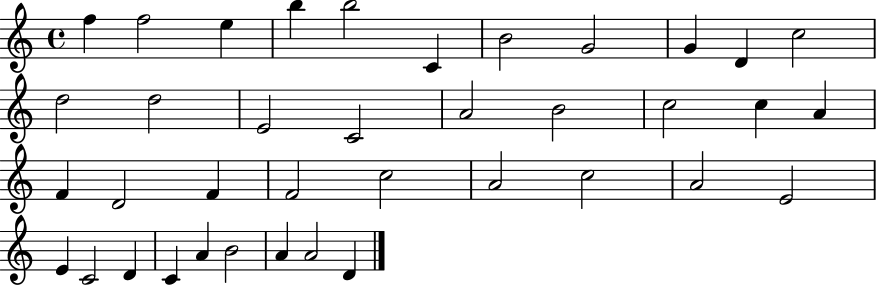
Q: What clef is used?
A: treble